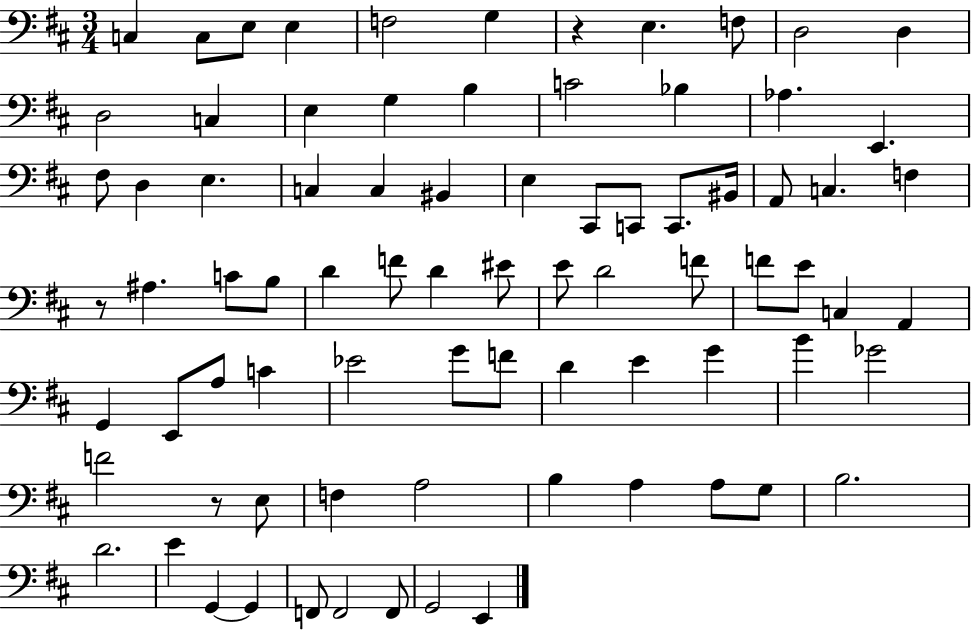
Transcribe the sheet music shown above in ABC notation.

X:1
T:
M:3/4
L:1/8
K:D clef=bass
=C,2 =C, E, E,2 | =F,4 G,2 | z2 E,3 =F, | D,4 D,2 |
D,4 =C,2 | E,2 G,2 B,2 | =C4 _B,2 | _A,3 E,,3 |
F, D,2 E,3 | =C,2 =C,2 ^B,,2 | E,2 C,, =C,, =C,,3/2 ^B,,/2 | A,, =C,3 =F,2 |
z ^A,3 =C B, | D2 =F D2 ^E | E D4 =F | =F E =C,2 A,,2 |
G,,2 E,, A, =C2 | _E4 G =F | D2 E2 G2 | B2 _G4 |
=F4 z E, | =F,2 A,4 | B,2 A,2 A, G, | B,6 |
D6 | E2 G,,2- G,,2 | =F,, =F,,4 =F,, | G,,4 E,,2 |]